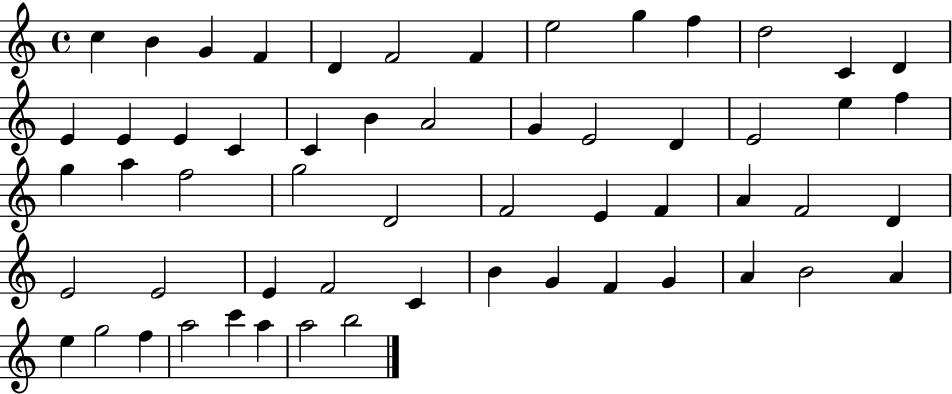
C5/q B4/q G4/q F4/q D4/q F4/h F4/q E5/h G5/q F5/q D5/h C4/q D4/q E4/q E4/q E4/q C4/q C4/q B4/q A4/h G4/q E4/h D4/q E4/h E5/q F5/q G5/q A5/q F5/h G5/h D4/h F4/h E4/q F4/q A4/q F4/h D4/q E4/h E4/h E4/q F4/h C4/q B4/q G4/q F4/q G4/q A4/q B4/h A4/q E5/q G5/h F5/q A5/h C6/q A5/q A5/h B5/h